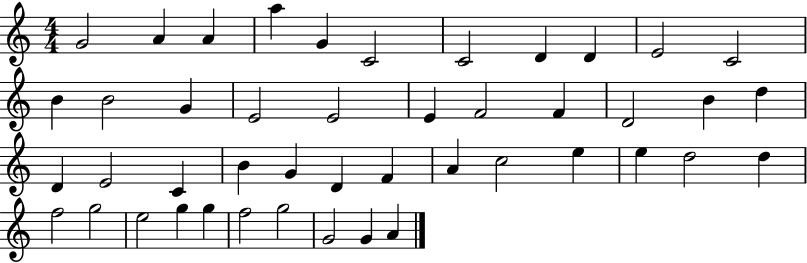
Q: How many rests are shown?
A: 0